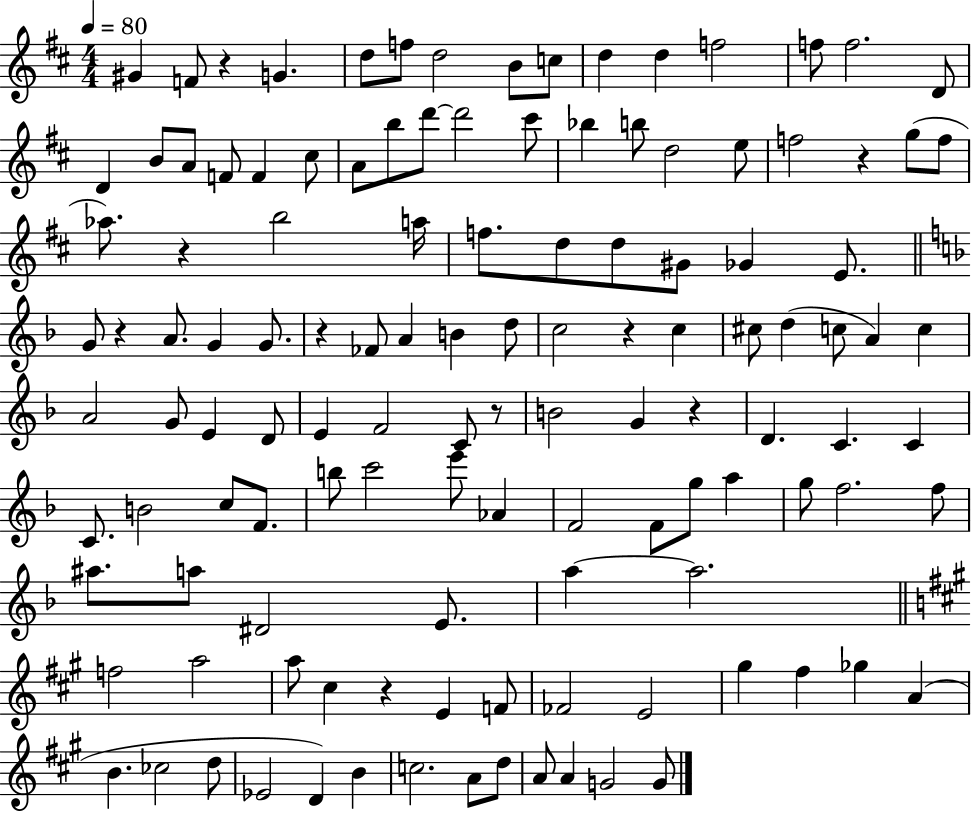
{
  \clef treble
  \numericTimeSignature
  \time 4/4
  \key d \major
  \tempo 4 = 80
  gis'4 f'8 r4 g'4. | d''8 f''8 d''2 b'8 c''8 | d''4 d''4 f''2 | f''8 f''2. d'8 | \break d'4 b'8 a'8 f'8 f'4 cis''8 | a'8 b''8 d'''8~ d'''2 cis'''8 | bes''4 b''8 d''2 e''8 | f''2 r4 g''8( f''8 | \break aes''8.) r4 b''2 a''16 | f''8. d''8 d''8 gis'8 ges'4 e'8. | \bar "||" \break \key d \minor g'8 r4 a'8. g'4 g'8. | r4 fes'8 a'4 b'4 d''8 | c''2 r4 c''4 | cis''8 d''4( c''8 a'4) c''4 | \break a'2 g'8 e'4 d'8 | e'4 f'2 c'8 r8 | b'2 g'4 r4 | d'4. c'4. c'4 | \break c'8. b'2 c''8 f'8. | b''8 c'''2 e'''8 aes'4 | f'2 f'8 g''8 a''4 | g''8 f''2. f''8 | \break ais''8. a''8 dis'2 e'8. | a''4~ a''2. | \bar "||" \break \key a \major f''2 a''2 | a''8 cis''4 r4 e'4 f'8 | fes'2 e'2 | gis''4 fis''4 ges''4 a'4( | \break b'4. ces''2 d''8 | ees'2 d'4) b'4 | c''2. a'8 d''8 | a'8 a'4 g'2 g'8 | \break \bar "|."
}